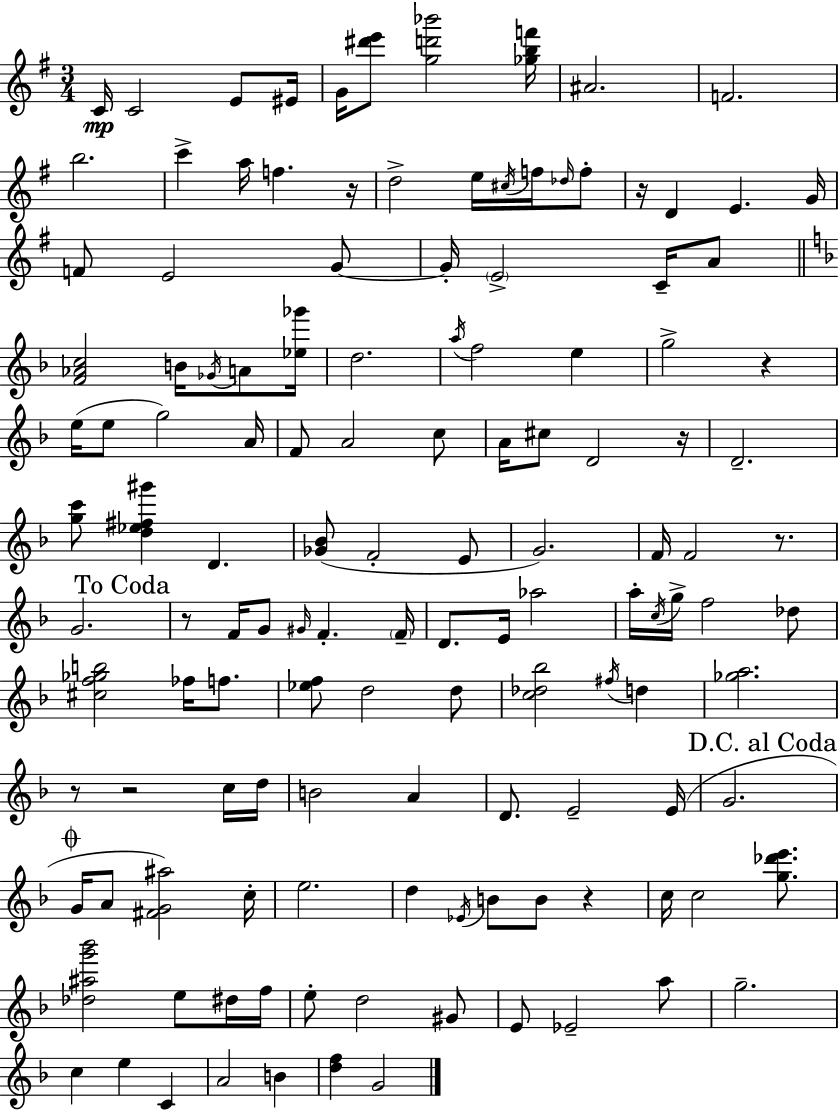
{
  \clef treble
  \numericTimeSignature
  \time 3/4
  \key e \minor
  c'16\mp c'2 e'8 eis'16 | g'16 <dis''' e'''>8 <g'' d''' bes'''>2 <ges'' b'' f'''>16 | ais'2. | f'2. | \break b''2. | c'''4-> a''16 f''4. r16 | d''2-> e''16 \acciaccatura { cis''16 } f''16 \grace { des''16 } f''8-. | r16 d'4 e'4. g'16 | \break f'8 e'2 g'8~ | g'16-. \parenthesize e'2-> c'16-- a'8 | \bar "||" \break \key d \minor <f' aes' c''>2 b'16 \acciaccatura { ges'16 } a'8 <ees'' ges'''>16 | d''2. | \acciaccatura { a''16 } f''2 e''4 | g''2-> r4 | \break e''16( e''8 g''2) a'16 | f'8 a'2 c''8 | a'16 cis''8 d'2 r16 | d'2.-- | \break <g'' c'''>8 <d'' ees'' fis'' gis'''>4 d'4. | <ges' bes'>8( f'2-. e'8 | g'2.) | f'16 f'2 r8. | \break g'2. | \once \override Score.RehearsalMark.break-visibility = #begin-of-line-invisible \once \override Score.RehearsalMark.self-alignment-X = #RIGHT \mark "To Coda" r8 f'16 g'8 \grace { gis'16 } f'4.-. \parenthesize f'16-- | d'8. e'16 aes''2 | a''16-. \acciaccatura { c''16 } g''16-> f''2 des''8 | \break <cis'' f'' ges'' b''>2 fes''16 f''8. | <ees'' f''>8 d''2 d''8 | <c'' des'' bes''>2 \acciaccatura { fis''16 } d''4 | <ges'' a''>2. | \break r8 r2 c''16 d''16 | b'2 a'4 | d'8. e'2-- e'16( | g'2. | \break \once \override Score.RehearsalMark.break-visibility = #begin-of-line-invisible \once \override Score.RehearsalMark.self-alignment-X = #RIGHT \mark "D.C. al Coda" <>^\markup { \musicglyph "scripts.coda" } g'16 a'8 <fis' g' ais''>2) c''16-. | e''2. | d''4 \acciaccatura { ees'16 } b'8 b'8 r4 | c''16 c''2 <g'' des''' e'''>8. | \break <des'' ais'' g''' bes'''>2 e''8 dis''16 f''16 | e''8-. d''2 gis'8 | e'8 ees'2-- a''8 | g''2.-- | \break c''4 e''4 c'4 | a'2 b'4 | <d'' f''>4 g'2 | \bar "|."
}